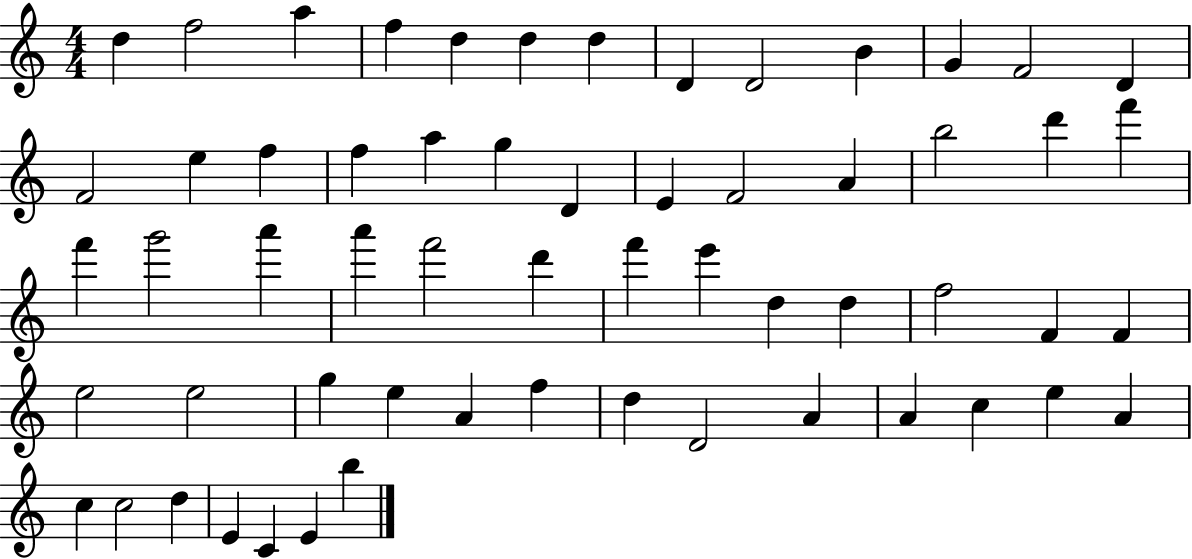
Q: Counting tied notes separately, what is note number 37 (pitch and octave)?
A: F5